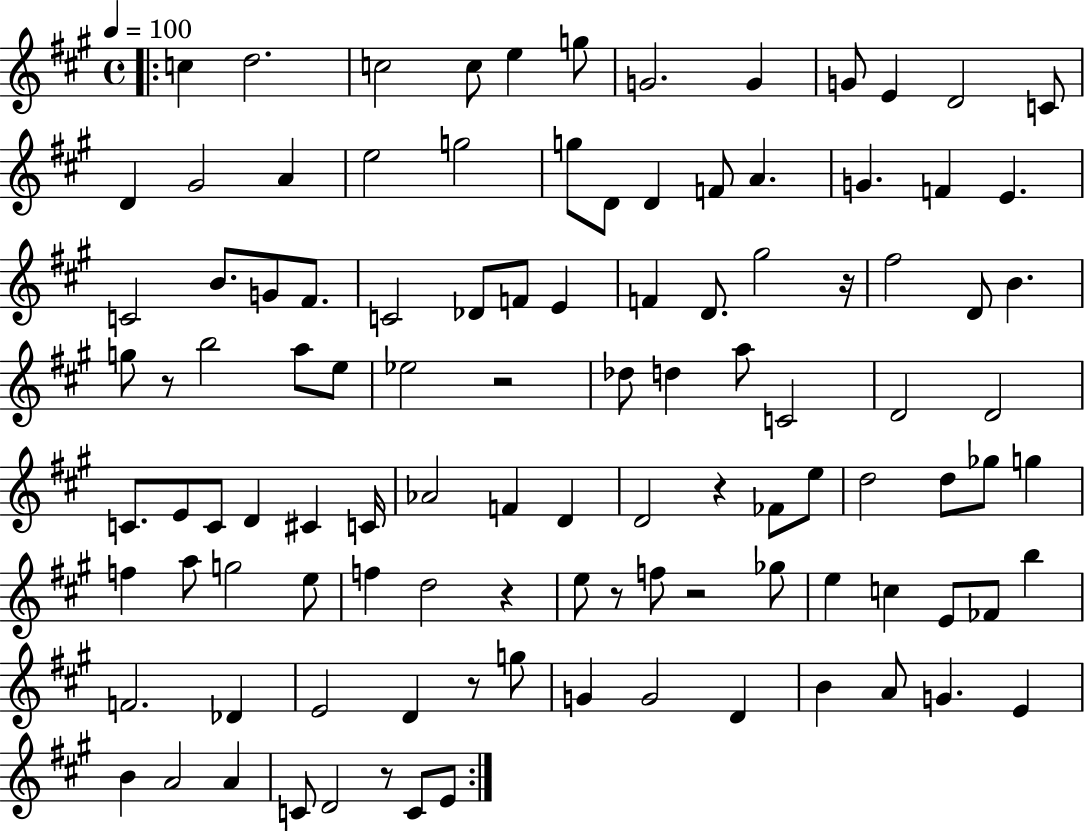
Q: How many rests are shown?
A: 9